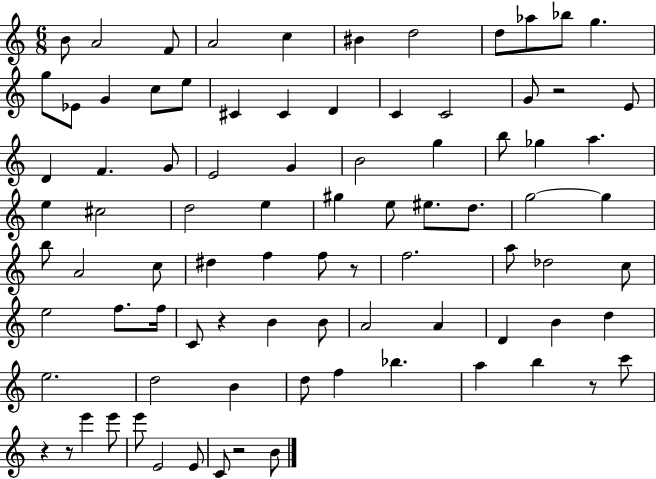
{
  \clef treble
  \numericTimeSignature
  \time 6/8
  \key c \major
  b'8 a'2 f'8 | a'2 c''4 | bis'4 d''2 | d''8 aes''8 bes''8 g''4. | \break g''8 ees'8 g'4 c''8 e''8 | cis'4 cis'4 d'4 | c'4 c'2 | g'8 r2 e'8 | \break d'4 f'4. g'8 | e'2 g'4 | b'2 g''4 | b''8 ges''4 a''4. | \break e''4 cis''2 | d''2 e''4 | gis''4 e''8 eis''8. d''8. | g''2~ g''4 | \break b''8 a'2 c''8 | dis''4 f''4 f''8 r8 | f''2. | a''8 des''2 c''8 | \break e''2 f''8. f''16 | c'8 r4 b'4 b'8 | a'2 a'4 | d'4 b'4 d''4 | \break e''2. | d''2 b'4 | d''8 f''4 bes''4. | a''4 b''4 r8 c'''8 | \break r4 r8 e'''4 e'''8 | e'''8 e'2 e'8 | c'8 r2 b'8 | \bar "|."
}